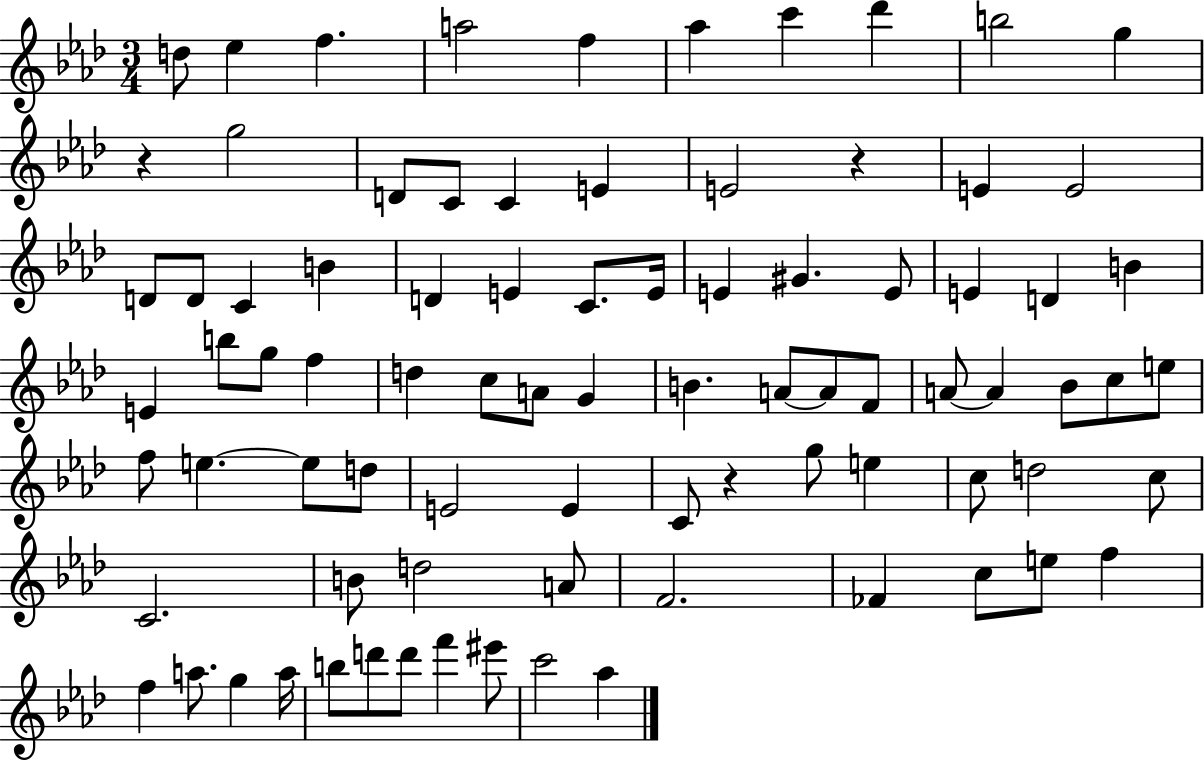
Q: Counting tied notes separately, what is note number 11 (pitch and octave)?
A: G5